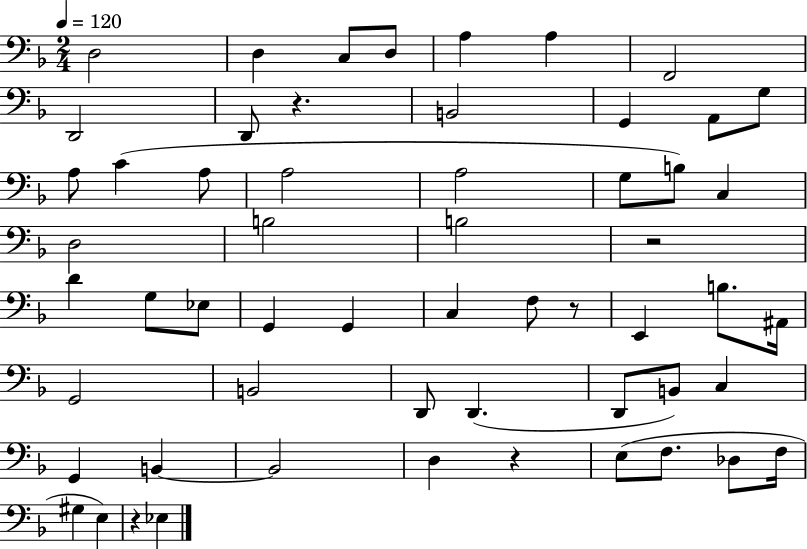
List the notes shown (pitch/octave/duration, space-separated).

D3/h D3/q C3/e D3/e A3/q A3/q F2/h D2/h D2/e R/q. B2/h G2/q A2/e G3/e A3/e C4/q A3/e A3/h A3/h G3/e B3/e C3/q D3/h B3/h B3/h R/h D4/q G3/e Eb3/e G2/q G2/q C3/q F3/e R/e E2/q B3/e. A#2/s G2/h B2/h D2/e D2/q. D2/e B2/e C3/q G2/q B2/q B2/h D3/q R/q E3/e F3/e. Db3/e F3/s G#3/q E3/q R/q Eb3/q